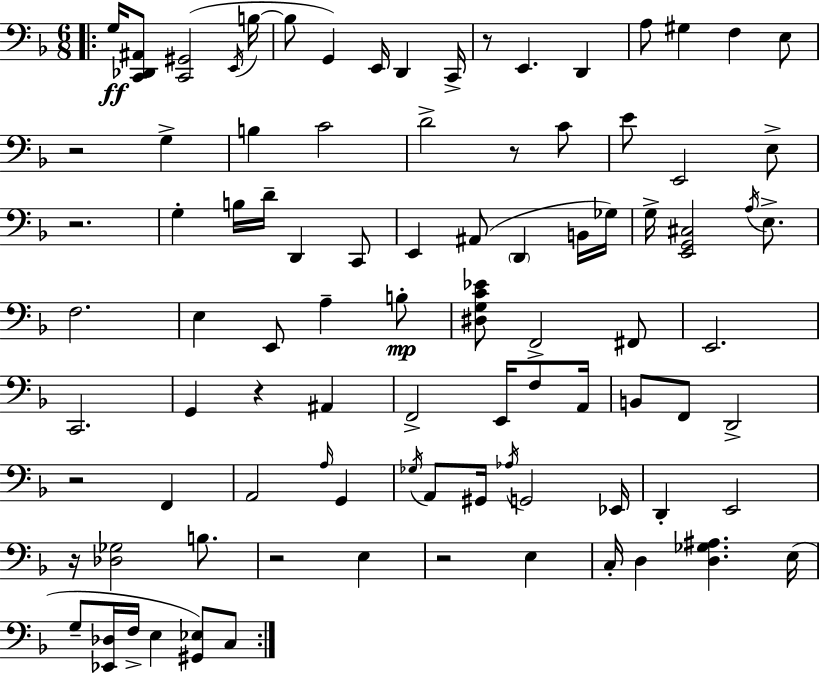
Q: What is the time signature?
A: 6/8